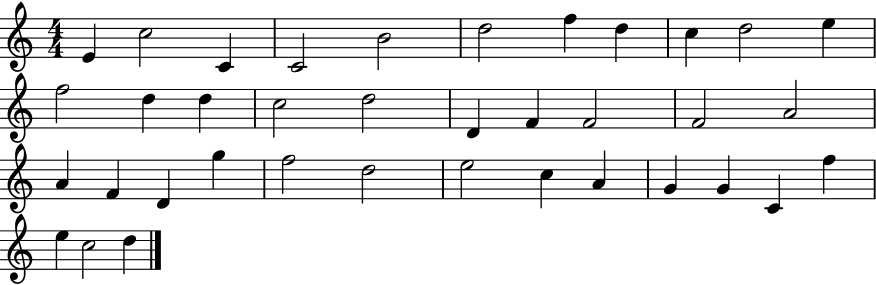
E4/q C5/h C4/q C4/h B4/h D5/h F5/q D5/q C5/q D5/h E5/q F5/h D5/q D5/q C5/h D5/h D4/q F4/q F4/h F4/h A4/h A4/q F4/q D4/q G5/q F5/h D5/h E5/h C5/q A4/q G4/q G4/q C4/q F5/q E5/q C5/h D5/q